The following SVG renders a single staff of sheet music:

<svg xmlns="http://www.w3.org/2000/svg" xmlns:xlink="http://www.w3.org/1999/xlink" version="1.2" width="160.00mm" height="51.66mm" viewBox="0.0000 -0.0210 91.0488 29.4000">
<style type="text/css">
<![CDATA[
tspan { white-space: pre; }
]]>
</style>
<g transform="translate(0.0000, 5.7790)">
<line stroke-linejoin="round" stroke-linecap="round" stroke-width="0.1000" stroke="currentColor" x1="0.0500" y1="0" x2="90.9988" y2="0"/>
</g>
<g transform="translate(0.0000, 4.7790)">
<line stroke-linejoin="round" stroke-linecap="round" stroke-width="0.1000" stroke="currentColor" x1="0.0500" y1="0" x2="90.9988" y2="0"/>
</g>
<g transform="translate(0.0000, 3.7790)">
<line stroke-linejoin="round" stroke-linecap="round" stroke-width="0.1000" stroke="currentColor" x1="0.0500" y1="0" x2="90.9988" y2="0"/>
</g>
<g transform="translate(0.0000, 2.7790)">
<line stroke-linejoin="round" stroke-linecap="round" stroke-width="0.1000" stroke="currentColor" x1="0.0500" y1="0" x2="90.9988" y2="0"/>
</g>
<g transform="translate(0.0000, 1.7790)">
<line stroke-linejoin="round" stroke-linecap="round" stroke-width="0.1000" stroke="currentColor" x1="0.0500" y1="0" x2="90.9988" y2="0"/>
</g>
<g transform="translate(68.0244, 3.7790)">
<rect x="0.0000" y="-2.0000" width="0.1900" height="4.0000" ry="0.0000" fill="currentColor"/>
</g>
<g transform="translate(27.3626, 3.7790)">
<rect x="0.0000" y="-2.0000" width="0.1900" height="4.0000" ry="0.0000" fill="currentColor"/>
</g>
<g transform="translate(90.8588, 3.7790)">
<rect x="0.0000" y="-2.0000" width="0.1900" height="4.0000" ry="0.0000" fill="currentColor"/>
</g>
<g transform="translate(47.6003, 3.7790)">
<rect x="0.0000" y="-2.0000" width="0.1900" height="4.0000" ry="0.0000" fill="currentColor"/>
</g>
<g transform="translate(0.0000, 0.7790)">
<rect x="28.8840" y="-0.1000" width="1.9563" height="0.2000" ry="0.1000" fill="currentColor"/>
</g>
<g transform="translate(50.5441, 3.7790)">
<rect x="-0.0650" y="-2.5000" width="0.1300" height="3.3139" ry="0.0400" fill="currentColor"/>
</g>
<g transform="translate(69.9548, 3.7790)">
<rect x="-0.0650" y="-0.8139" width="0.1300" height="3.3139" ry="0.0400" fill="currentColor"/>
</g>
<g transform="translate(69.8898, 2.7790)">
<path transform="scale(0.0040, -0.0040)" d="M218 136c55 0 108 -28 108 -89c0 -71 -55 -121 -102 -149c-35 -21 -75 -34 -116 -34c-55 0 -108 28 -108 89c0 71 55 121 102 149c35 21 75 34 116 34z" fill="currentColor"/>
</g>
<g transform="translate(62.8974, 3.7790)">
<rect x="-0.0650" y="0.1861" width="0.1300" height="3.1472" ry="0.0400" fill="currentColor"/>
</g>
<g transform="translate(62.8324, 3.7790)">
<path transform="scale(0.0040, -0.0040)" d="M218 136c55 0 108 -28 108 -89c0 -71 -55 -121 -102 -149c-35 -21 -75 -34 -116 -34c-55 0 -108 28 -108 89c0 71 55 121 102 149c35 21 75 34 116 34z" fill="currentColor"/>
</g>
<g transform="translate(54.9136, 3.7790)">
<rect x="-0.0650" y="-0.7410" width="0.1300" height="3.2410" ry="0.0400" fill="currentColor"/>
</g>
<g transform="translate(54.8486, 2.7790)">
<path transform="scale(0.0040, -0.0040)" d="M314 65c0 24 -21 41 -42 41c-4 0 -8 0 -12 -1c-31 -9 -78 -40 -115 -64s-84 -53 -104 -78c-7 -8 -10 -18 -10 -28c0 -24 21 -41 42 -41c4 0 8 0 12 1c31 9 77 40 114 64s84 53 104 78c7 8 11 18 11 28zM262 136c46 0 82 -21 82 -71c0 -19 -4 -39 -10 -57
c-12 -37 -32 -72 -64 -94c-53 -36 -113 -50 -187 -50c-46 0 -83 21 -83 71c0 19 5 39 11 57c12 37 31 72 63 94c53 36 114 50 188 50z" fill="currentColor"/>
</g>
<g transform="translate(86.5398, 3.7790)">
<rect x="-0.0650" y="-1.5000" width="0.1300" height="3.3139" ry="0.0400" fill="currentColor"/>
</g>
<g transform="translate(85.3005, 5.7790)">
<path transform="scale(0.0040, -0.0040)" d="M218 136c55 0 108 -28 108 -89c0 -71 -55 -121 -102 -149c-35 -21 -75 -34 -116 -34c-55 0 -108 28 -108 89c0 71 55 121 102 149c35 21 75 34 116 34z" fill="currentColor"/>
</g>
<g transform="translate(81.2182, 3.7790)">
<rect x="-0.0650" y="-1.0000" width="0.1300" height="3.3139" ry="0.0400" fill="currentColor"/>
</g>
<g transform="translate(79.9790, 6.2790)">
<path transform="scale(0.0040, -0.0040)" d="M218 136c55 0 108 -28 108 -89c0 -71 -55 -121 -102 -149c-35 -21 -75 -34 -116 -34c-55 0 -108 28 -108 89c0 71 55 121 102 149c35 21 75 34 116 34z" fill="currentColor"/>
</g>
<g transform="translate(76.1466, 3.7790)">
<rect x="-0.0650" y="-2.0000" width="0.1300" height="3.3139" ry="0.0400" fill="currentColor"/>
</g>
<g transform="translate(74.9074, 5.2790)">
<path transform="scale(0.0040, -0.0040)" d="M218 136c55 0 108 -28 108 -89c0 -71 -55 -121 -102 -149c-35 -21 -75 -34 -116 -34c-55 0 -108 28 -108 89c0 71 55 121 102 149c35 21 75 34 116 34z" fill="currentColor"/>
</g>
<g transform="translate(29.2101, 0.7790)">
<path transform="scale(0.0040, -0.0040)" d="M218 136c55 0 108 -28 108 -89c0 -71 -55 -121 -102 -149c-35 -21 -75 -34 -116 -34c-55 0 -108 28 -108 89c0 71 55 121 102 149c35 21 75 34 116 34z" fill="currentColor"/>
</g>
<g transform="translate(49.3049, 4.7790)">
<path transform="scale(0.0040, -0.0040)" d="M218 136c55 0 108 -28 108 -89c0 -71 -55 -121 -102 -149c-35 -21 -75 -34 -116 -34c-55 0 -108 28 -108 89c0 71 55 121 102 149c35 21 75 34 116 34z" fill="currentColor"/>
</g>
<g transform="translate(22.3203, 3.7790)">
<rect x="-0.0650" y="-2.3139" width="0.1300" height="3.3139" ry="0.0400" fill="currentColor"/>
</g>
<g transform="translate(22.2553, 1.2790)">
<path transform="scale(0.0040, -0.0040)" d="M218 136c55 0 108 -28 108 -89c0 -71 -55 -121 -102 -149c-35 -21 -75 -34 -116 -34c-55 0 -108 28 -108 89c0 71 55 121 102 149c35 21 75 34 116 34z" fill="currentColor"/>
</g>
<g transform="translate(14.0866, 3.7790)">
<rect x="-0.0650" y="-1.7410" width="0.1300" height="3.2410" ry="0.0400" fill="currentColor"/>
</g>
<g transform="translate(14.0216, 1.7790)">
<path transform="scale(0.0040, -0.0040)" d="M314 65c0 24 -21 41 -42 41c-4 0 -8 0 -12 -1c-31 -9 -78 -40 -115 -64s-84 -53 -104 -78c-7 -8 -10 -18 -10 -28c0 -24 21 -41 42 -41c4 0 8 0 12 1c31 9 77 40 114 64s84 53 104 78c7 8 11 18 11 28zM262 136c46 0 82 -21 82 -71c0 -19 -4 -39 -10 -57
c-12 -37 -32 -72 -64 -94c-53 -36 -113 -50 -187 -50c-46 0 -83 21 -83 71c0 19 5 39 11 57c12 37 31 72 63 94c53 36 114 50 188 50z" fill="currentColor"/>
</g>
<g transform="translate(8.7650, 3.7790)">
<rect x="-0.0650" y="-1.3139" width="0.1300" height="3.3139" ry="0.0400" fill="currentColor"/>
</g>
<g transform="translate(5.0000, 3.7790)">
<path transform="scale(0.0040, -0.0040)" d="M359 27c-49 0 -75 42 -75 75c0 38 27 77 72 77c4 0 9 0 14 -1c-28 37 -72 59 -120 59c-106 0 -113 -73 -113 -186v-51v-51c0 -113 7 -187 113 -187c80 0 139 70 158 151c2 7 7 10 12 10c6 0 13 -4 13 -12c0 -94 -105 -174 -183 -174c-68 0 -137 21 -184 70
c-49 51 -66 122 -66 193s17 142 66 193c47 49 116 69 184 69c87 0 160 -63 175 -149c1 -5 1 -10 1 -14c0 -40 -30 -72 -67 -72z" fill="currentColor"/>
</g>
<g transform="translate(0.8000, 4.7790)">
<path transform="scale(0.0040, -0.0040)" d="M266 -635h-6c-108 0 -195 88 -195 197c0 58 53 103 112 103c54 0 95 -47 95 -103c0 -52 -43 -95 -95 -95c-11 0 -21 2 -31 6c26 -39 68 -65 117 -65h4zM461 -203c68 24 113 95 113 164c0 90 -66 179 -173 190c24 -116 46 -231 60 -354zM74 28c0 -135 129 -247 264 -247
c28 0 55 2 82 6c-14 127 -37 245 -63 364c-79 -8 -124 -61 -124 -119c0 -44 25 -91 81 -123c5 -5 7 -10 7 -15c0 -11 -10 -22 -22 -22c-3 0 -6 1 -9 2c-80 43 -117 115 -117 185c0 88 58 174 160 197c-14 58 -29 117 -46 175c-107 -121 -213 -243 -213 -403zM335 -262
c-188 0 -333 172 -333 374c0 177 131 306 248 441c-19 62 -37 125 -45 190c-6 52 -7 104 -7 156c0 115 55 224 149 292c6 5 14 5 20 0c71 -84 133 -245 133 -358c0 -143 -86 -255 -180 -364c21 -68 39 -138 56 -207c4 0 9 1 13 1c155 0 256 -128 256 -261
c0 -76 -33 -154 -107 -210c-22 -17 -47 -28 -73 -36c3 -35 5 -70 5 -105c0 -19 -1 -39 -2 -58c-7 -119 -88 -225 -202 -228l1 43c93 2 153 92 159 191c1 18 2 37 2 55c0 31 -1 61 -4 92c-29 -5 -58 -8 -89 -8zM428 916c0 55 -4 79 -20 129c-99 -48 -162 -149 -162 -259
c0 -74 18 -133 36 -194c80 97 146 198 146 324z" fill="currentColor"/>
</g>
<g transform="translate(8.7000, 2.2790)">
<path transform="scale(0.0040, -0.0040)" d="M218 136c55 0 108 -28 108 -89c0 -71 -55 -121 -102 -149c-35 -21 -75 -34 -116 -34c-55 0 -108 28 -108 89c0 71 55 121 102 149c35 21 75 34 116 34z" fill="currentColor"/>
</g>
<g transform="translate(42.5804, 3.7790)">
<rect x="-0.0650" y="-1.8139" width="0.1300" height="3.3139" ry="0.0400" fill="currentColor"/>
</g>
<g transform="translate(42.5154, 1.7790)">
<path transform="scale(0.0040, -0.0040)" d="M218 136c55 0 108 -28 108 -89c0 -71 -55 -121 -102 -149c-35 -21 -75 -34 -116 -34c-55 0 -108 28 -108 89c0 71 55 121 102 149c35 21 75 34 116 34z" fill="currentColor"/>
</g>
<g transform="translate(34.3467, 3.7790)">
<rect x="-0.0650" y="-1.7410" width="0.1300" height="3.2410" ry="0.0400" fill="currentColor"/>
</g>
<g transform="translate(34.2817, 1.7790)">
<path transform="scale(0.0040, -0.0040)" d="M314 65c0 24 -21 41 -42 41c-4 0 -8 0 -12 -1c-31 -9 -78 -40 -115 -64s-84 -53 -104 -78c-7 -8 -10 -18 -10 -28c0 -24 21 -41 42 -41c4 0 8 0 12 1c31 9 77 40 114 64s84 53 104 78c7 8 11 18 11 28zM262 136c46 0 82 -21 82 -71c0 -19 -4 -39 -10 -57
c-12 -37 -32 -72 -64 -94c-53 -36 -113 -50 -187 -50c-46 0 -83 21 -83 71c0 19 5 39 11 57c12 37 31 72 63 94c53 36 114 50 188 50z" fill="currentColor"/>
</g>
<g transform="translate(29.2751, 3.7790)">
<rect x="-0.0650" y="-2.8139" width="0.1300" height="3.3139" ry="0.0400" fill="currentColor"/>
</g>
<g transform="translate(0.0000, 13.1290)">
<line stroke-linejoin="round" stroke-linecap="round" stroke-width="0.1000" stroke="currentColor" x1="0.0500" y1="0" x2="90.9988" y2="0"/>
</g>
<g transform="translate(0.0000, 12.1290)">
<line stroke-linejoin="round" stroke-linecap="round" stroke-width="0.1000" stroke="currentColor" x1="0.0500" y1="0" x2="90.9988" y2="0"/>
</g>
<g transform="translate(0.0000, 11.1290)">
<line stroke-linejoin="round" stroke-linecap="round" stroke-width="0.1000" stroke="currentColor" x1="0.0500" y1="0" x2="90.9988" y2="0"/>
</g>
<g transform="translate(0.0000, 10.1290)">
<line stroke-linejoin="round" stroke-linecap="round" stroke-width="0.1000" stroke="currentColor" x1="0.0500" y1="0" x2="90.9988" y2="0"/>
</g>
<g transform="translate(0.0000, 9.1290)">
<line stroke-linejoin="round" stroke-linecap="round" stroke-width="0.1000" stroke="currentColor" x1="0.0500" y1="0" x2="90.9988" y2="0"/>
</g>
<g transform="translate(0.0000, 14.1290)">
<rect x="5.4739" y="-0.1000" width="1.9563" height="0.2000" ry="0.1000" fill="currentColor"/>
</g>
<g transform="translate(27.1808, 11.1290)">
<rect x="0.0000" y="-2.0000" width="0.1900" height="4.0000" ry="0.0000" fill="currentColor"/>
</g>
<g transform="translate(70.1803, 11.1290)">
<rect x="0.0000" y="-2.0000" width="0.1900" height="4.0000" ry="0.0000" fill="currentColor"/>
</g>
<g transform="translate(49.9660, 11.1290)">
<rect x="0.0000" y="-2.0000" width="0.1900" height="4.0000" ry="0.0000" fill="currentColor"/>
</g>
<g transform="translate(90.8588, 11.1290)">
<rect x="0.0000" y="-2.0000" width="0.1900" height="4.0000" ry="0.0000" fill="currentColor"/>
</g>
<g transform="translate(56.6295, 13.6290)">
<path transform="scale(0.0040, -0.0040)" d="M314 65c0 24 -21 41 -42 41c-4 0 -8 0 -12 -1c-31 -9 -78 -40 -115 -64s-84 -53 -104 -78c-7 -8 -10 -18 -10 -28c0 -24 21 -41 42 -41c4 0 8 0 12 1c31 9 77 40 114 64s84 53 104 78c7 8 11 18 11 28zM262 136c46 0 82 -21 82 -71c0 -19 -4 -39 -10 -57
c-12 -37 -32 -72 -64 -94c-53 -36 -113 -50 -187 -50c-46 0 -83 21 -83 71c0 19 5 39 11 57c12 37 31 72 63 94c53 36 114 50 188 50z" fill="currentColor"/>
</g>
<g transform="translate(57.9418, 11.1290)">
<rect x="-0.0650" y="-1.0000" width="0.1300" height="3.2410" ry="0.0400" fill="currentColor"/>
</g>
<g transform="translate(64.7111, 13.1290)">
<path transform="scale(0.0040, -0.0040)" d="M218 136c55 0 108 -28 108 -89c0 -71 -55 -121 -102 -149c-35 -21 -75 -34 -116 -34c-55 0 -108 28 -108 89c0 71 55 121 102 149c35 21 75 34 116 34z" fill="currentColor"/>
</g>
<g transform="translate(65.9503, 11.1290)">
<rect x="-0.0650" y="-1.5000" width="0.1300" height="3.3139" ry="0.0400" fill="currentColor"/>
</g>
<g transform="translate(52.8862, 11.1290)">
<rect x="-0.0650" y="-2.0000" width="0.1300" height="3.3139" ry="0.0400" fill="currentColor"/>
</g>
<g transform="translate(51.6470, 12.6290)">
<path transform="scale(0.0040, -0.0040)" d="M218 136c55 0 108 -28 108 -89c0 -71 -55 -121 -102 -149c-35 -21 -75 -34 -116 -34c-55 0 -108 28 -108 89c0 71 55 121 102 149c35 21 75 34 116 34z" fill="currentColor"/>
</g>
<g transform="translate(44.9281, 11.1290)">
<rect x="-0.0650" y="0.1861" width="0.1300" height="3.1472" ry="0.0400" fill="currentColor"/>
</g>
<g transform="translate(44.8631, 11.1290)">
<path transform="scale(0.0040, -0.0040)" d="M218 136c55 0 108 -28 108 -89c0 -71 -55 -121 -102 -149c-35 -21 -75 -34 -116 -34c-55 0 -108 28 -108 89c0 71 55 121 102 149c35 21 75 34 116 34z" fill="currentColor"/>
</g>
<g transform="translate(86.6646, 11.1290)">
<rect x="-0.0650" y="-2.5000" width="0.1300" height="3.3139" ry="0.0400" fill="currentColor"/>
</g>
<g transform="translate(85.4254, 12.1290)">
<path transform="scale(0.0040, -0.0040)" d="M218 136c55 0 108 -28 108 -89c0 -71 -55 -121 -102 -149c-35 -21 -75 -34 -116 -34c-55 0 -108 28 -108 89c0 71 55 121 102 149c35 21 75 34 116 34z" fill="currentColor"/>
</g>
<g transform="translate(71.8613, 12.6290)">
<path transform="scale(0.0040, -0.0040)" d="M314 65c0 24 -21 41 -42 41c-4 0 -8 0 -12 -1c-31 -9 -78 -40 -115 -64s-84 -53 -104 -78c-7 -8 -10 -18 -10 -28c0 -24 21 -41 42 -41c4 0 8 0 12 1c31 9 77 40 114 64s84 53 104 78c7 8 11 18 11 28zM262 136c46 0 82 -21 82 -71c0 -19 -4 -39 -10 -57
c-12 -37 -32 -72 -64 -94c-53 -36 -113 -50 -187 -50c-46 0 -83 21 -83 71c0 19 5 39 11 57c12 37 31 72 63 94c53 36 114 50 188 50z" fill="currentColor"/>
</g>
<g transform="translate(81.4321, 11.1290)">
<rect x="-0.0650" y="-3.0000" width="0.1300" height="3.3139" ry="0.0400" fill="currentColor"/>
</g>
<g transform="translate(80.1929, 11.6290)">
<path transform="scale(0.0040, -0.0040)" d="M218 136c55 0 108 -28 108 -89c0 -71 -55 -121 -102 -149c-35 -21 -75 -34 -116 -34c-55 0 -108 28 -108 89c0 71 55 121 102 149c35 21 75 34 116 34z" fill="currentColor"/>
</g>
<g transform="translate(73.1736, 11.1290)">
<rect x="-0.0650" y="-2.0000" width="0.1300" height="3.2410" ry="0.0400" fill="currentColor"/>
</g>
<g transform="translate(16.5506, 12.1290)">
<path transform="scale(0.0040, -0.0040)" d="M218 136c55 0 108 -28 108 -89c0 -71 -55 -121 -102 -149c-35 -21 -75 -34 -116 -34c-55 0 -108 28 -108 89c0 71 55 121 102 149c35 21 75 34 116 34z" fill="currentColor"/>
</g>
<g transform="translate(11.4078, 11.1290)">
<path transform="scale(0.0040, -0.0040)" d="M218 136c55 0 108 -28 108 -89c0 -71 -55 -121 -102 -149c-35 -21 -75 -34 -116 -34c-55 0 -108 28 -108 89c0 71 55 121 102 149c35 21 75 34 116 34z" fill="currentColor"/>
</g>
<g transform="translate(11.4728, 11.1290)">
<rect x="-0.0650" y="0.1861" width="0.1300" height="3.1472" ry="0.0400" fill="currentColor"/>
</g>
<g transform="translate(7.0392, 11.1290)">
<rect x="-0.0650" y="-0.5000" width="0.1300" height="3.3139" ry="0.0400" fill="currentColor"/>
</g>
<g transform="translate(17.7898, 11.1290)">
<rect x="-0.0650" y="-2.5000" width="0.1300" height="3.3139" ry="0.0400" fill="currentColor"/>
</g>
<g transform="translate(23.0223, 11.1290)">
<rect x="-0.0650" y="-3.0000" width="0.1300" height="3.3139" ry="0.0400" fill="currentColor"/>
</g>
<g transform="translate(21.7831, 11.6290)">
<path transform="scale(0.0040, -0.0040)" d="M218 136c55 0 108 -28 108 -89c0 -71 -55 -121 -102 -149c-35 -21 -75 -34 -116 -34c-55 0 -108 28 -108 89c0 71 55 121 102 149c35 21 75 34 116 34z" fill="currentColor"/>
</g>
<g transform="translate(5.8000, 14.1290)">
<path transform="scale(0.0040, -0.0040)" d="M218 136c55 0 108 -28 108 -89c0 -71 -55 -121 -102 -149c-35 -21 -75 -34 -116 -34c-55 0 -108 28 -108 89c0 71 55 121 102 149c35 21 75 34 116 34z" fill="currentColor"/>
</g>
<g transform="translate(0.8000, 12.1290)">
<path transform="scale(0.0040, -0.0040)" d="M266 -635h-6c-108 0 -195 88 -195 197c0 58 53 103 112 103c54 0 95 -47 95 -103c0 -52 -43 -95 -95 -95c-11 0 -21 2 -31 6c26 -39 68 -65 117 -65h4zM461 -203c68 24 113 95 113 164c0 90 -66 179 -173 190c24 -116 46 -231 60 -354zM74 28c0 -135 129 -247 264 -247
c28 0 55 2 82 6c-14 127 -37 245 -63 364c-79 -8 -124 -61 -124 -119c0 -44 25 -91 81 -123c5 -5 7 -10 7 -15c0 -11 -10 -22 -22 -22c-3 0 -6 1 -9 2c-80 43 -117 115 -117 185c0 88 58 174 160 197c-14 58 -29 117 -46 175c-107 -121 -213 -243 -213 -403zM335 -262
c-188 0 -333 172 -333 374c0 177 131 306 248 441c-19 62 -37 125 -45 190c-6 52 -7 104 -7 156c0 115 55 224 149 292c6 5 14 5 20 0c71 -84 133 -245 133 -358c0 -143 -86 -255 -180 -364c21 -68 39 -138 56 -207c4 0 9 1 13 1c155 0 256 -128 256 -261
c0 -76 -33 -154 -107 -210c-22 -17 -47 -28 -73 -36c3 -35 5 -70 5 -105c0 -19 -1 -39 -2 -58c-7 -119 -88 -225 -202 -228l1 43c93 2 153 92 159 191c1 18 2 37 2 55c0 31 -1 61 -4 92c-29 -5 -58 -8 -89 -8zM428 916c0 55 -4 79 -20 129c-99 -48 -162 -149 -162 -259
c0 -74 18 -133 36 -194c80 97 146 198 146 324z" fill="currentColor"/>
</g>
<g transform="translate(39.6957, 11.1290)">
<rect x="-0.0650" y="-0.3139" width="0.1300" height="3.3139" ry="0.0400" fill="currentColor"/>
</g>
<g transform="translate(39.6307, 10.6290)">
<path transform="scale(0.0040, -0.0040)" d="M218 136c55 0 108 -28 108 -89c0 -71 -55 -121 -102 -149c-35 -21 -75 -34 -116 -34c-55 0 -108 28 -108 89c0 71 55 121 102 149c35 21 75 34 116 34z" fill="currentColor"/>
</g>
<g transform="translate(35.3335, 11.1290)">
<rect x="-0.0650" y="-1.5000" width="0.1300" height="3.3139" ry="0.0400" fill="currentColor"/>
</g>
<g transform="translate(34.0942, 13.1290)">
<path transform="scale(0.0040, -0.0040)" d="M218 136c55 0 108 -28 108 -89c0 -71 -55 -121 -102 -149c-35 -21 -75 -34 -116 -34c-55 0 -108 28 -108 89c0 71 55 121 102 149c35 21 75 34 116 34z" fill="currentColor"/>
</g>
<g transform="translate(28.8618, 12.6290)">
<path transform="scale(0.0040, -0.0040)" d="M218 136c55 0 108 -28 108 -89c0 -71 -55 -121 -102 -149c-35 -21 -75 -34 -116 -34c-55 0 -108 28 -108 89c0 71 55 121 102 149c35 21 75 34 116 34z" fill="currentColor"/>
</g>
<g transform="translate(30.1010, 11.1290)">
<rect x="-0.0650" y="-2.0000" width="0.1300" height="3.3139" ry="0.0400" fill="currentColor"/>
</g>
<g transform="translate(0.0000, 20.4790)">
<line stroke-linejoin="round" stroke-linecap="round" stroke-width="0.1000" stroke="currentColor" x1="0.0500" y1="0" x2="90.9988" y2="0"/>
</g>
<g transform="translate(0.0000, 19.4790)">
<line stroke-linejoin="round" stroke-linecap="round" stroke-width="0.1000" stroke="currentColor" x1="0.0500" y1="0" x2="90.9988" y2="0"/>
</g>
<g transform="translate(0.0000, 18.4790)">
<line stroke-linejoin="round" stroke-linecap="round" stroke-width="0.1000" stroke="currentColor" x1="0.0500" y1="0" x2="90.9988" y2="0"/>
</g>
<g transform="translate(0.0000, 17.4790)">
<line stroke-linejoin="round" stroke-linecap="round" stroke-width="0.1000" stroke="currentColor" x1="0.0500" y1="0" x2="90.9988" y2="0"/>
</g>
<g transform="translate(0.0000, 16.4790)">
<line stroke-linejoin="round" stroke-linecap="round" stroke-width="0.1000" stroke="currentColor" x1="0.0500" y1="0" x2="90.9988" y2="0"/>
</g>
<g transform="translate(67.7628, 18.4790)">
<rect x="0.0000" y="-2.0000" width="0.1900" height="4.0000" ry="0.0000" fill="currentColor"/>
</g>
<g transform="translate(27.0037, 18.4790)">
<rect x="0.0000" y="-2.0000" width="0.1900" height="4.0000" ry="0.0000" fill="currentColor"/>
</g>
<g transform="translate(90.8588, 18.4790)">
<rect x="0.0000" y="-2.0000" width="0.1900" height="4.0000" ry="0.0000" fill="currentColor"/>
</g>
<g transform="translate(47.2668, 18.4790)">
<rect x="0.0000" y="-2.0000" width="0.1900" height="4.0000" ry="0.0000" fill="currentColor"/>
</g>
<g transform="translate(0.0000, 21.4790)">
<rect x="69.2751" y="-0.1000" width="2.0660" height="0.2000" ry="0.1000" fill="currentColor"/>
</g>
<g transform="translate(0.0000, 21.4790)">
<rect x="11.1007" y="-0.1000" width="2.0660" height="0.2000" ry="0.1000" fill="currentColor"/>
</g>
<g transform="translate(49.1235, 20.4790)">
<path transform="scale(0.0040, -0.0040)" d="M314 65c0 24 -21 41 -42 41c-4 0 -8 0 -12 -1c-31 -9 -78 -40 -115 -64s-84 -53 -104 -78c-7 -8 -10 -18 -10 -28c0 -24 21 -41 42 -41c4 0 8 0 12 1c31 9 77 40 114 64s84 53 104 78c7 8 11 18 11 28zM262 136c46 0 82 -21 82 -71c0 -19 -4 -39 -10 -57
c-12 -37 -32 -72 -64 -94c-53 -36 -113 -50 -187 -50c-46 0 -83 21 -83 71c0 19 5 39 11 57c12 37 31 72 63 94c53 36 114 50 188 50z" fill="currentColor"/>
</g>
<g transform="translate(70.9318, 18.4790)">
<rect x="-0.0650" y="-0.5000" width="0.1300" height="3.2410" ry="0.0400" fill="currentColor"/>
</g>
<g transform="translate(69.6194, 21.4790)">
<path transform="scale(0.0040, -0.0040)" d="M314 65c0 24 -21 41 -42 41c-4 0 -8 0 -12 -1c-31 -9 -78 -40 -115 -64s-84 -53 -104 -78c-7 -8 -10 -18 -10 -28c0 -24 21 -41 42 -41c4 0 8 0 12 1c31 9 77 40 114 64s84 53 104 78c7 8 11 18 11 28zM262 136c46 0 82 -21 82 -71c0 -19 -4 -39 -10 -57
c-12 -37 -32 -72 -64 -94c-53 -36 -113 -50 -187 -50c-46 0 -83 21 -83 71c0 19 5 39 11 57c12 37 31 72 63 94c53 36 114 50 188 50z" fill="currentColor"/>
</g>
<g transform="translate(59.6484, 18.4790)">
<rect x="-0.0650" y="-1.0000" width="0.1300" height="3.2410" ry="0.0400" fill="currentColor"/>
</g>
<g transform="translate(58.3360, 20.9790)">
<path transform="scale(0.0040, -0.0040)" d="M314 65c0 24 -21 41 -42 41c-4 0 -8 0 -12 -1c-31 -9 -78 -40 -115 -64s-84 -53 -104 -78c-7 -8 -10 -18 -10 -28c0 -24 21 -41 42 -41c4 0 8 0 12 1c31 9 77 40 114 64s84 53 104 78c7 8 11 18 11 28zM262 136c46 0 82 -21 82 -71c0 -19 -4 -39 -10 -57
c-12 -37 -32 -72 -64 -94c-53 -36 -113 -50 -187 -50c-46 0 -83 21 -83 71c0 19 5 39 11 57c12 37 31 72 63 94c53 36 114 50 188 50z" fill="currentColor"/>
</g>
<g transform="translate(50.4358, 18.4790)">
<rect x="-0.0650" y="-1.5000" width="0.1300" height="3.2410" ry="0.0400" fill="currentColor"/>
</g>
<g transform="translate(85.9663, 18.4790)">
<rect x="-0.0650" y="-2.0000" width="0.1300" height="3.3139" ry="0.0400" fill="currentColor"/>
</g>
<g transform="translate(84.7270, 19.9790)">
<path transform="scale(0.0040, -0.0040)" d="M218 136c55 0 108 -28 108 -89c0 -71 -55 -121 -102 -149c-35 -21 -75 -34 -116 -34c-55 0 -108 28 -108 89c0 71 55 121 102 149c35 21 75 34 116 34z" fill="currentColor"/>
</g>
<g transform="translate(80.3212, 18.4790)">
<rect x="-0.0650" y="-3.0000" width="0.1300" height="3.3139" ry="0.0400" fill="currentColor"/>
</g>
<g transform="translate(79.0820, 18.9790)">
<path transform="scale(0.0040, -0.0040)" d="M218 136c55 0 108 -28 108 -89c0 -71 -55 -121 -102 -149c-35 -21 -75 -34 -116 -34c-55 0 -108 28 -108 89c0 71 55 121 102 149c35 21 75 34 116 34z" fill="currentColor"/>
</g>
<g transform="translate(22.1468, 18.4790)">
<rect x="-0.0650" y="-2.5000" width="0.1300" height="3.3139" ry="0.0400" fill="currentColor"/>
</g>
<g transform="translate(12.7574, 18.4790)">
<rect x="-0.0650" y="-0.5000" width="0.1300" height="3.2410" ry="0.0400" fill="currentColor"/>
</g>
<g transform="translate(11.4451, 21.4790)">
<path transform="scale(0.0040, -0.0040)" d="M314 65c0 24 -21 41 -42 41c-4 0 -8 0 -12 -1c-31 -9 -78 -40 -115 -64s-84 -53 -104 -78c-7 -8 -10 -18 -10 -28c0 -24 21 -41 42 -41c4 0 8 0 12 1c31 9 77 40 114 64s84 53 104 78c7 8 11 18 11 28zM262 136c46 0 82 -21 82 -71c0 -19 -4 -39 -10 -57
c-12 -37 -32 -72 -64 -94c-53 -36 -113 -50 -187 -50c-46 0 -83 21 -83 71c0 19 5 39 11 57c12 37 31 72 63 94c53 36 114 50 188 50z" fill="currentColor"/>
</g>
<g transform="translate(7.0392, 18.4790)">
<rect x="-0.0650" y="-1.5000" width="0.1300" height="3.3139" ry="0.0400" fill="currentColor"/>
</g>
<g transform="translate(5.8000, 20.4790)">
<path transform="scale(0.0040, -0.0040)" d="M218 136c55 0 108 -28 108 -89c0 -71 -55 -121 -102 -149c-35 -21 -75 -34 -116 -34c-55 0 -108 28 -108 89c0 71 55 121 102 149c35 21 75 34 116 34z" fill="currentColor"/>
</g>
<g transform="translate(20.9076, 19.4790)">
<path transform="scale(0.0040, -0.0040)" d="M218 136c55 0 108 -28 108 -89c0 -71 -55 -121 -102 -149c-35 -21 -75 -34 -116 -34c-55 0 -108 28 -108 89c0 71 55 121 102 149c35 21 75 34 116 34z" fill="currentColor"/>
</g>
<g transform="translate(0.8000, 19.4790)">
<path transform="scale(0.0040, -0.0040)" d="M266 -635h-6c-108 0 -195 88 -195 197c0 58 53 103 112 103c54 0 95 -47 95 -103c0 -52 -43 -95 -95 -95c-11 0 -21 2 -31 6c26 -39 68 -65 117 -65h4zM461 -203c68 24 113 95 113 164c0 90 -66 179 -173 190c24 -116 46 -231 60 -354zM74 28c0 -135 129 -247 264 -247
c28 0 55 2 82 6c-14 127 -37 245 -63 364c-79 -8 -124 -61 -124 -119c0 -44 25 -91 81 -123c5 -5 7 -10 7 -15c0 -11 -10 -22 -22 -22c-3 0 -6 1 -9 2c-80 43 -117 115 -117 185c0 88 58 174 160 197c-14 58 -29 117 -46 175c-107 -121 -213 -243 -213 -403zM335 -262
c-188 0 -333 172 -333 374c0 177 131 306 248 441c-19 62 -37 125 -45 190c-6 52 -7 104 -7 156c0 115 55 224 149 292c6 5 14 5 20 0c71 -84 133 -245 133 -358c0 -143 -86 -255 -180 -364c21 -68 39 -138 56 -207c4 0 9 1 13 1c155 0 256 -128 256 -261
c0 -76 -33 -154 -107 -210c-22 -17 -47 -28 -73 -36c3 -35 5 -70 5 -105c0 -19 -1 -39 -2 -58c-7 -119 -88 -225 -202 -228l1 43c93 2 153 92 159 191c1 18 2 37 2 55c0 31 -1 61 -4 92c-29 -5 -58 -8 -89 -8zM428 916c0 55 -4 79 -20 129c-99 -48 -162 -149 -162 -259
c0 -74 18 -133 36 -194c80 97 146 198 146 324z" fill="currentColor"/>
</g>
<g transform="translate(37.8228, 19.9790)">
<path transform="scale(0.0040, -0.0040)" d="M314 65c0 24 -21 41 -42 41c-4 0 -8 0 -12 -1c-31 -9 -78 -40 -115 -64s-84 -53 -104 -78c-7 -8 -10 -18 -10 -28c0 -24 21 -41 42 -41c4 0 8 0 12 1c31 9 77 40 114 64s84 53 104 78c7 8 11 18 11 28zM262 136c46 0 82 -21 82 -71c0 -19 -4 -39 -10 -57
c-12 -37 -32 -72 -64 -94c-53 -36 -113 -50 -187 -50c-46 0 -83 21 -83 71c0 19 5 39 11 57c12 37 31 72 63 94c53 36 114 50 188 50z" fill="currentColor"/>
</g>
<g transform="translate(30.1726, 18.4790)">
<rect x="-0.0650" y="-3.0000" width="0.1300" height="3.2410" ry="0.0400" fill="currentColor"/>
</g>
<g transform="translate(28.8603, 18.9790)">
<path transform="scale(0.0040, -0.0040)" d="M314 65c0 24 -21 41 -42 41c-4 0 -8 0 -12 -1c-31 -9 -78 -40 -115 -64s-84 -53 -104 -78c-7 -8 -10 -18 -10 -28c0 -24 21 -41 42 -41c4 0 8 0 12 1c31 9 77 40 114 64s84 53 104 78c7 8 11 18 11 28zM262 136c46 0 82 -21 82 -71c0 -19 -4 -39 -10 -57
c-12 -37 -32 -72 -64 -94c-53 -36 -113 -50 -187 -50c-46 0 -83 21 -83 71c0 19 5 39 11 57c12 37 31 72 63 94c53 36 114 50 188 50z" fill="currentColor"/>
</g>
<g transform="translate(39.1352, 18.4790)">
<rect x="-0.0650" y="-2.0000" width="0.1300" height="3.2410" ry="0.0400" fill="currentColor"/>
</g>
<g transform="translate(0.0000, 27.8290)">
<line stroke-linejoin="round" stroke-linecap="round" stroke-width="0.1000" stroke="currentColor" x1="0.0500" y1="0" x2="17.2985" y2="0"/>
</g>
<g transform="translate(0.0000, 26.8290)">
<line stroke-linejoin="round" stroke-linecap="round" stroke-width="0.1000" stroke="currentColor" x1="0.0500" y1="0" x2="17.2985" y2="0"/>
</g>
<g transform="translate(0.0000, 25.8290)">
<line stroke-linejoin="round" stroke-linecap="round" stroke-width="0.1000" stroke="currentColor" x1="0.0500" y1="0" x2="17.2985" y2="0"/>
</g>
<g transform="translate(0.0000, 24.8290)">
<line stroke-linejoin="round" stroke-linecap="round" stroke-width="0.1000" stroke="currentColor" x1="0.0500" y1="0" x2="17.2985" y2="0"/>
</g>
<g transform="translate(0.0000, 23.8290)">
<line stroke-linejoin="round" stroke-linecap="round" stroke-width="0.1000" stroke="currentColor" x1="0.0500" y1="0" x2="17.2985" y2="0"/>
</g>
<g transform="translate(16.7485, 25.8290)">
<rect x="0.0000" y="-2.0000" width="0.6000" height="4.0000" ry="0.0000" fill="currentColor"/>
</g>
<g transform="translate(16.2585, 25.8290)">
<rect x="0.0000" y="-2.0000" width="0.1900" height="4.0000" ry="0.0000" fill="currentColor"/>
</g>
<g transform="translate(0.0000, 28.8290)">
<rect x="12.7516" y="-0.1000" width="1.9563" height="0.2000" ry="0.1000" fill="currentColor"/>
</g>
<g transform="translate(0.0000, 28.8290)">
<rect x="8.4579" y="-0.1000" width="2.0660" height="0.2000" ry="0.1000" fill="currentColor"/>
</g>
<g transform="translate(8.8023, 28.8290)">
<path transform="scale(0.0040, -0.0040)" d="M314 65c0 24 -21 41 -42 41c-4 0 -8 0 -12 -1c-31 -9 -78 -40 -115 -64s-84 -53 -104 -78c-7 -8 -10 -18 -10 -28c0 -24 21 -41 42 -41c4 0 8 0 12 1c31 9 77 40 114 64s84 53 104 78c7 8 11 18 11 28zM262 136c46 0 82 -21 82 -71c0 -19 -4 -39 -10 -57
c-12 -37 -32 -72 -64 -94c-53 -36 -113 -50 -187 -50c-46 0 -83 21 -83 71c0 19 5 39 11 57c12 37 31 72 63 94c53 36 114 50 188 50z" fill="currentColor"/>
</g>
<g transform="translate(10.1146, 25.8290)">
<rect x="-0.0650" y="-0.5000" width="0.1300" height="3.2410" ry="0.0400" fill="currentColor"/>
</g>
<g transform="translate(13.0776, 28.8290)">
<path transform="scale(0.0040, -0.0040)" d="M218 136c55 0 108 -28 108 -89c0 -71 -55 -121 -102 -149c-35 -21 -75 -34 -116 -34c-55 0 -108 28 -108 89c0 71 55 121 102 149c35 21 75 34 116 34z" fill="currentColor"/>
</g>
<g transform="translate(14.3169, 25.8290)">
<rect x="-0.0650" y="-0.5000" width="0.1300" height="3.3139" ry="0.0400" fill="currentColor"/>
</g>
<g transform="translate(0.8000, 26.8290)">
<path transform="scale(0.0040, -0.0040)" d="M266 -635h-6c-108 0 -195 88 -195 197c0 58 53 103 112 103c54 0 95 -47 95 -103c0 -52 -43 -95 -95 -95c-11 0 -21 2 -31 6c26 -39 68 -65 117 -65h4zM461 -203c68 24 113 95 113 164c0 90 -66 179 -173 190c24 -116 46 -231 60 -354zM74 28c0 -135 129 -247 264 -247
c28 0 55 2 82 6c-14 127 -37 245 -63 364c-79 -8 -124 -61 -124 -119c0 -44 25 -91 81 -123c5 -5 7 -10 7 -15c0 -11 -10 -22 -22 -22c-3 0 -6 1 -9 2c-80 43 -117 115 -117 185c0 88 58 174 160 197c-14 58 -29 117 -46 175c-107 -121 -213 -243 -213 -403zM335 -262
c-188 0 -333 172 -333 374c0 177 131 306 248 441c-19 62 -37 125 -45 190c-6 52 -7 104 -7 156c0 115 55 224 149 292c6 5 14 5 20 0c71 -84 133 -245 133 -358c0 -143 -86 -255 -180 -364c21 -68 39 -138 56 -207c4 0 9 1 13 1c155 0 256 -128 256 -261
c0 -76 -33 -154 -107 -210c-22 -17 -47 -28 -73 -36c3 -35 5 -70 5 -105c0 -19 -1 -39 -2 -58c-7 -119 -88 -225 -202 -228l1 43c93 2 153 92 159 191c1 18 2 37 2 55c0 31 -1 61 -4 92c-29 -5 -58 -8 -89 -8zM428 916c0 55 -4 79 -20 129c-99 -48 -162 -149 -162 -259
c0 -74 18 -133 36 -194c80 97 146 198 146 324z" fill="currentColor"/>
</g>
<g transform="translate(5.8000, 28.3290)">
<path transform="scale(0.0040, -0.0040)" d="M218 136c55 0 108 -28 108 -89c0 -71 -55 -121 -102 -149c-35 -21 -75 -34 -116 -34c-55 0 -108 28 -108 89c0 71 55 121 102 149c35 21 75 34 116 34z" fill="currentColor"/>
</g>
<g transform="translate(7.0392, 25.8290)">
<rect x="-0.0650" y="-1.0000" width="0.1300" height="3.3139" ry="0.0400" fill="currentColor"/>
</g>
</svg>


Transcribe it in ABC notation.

X:1
T:
M:C
L:1/8
K:C
e2 f4 g2 | a2 f4 f2 | G2 d4 B2 | d2 F2 D2 E2 |
C2 B2 G2 A2 | F2 E2 c2 B2 | F2 D4 E2 | F4 A2 G2 |
E2 C4 G2 | A4 F4 | E4 D4 | C4 A2 F2 |
D2 C4 C2 |]